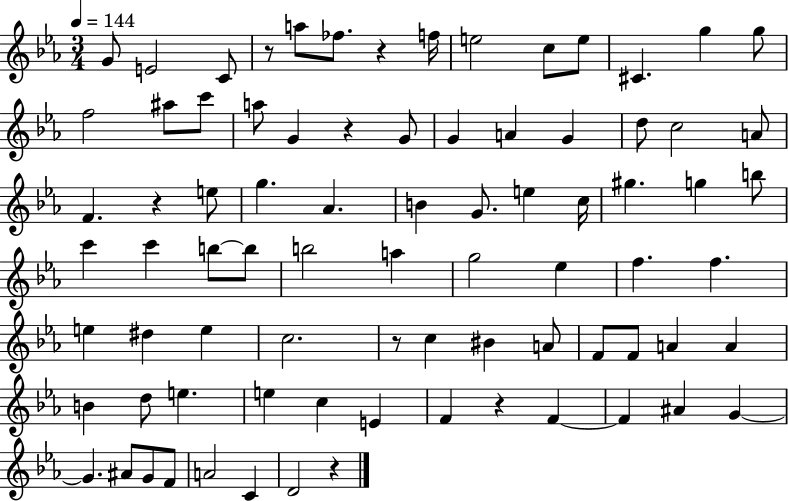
{
  \clef treble
  \numericTimeSignature
  \time 3/4
  \key ees \major
  \tempo 4 = 144
  g'8 e'2 c'8 | r8 a''8 fes''8. r4 f''16 | e''2 c''8 e''8 | cis'4. g''4 g''8 | \break f''2 ais''8 c'''8 | a''8 g'4 r4 g'8 | g'4 a'4 g'4 | d''8 c''2 a'8 | \break f'4. r4 e''8 | g''4. aes'4. | b'4 g'8. e''4 c''16 | gis''4. g''4 b''8 | \break c'''4 c'''4 b''8~ b''8 | b''2 a''4 | g''2 ees''4 | f''4. f''4. | \break e''4 dis''4 e''4 | c''2. | r8 c''4 bis'4 a'8 | f'8 f'8 a'4 a'4 | \break b'4 d''8 e''4. | e''4 c''4 e'4 | f'4 r4 f'4~ | f'4 ais'4 g'4~ | \break g'4. ais'8 g'8 f'8 | a'2 c'4 | d'2 r4 | \bar "|."
}